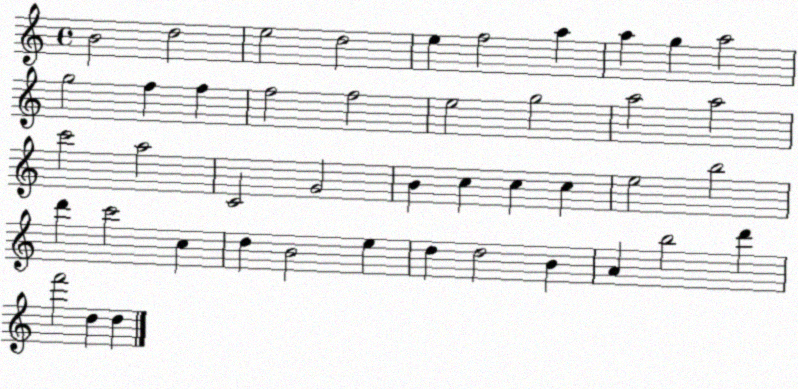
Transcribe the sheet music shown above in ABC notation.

X:1
T:
M:C
L:1/8
K:C
B4 d4 | e4 d4 | e2 f4 a2 | a2 g2 a4 |
g4 f2 f2 | f4 f4 | e4 g4 | a4 a4 |
c'4 a4 | C4 G4 | B2 c2 c2 c2 | e4 b4 |
d'2 c'4 c2 | d2 B4 e2 | d2 d4 B2 | A2 b4 d'2 |
f'4 d2 d2 |]